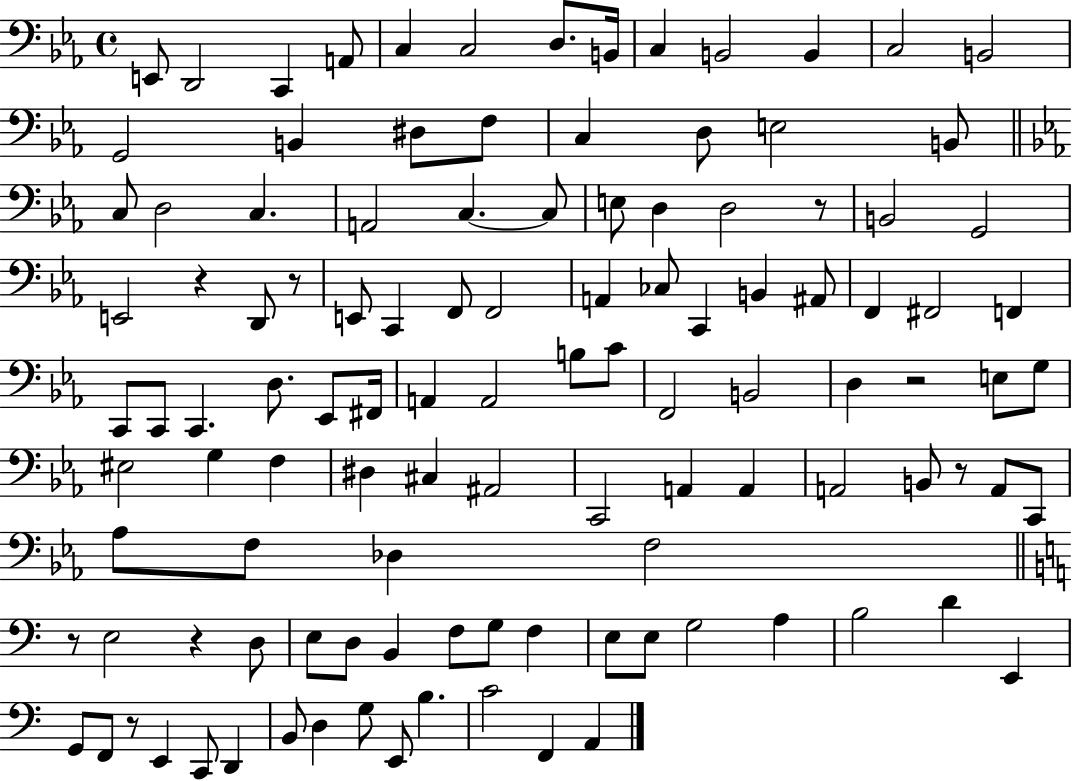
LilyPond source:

{
  \clef bass
  \time 4/4
  \defaultTimeSignature
  \key ees \major
  e,8 d,2 c,4 a,8 | c4 c2 d8. b,16 | c4 b,2 b,4 | c2 b,2 | \break g,2 b,4 dis8 f8 | c4 d8 e2 b,8 | \bar "||" \break \key ees \major c8 d2 c4. | a,2 c4.~ c8 | e8 d4 d2 r8 | b,2 g,2 | \break e,2 r4 d,8 r8 | e,8 c,4 f,8 f,2 | a,4 ces8 c,4 b,4 ais,8 | f,4 fis,2 f,4 | \break c,8 c,8 c,4. d8. ees,8 fis,16 | a,4 a,2 b8 c'8 | f,2 b,2 | d4 r2 e8 g8 | \break eis2 g4 f4 | dis4 cis4 ais,2 | c,2 a,4 a,4 | a,2 b,8 r8 a,8 c,8 | \break aes8 f8 des4 f2 | \bar "||" \break \key c \major r8 e2 r4 d8 | e8 d8 b,4 f8 g8 f4 | e8 e8 g2 a4 | b2 d'4 e,4 | \break g,8 f,8 r8 e,4 c,8 d,4 | b,8 d4 g8 e,8 b4. | c'2 f,4 a,4 | \bar "|."
}